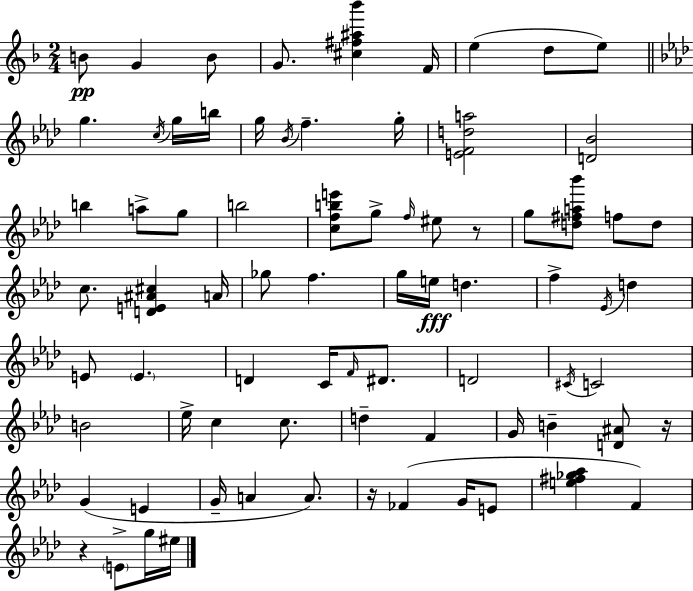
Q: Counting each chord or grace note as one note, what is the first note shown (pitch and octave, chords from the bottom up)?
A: B4